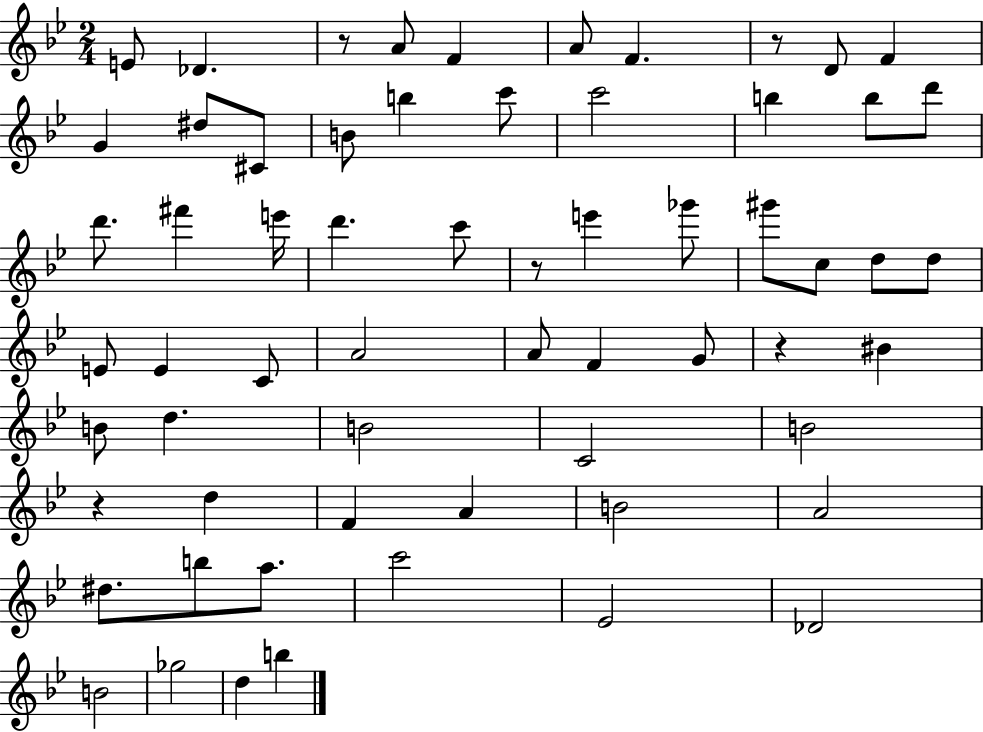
{
  \clef treble
  \numericTimeSignature
  \time 2/4
  \key bes \major
  e'8 des'4. | r8 a'8 f'4 | a'8 f'4. | r8 d'8 f'4 | \break g'4 dis''8 cis'8 | b'8 b''4 c'''8 | c'''2 | b''4 b''8 d'''8 | \break d'''8. fis'''4 e'''16 | d'''4. c'''8 | r8 e'''4 ges'''8 | gis'''8 c''8 d''8 d''8 | \break e'8 e'4 c'8 | a'2 | a'8 f'4 g'8 | r4 bis'4 | \break b'8 d''4. | b'2 | c'2 | b'2 | \break r4 d''4 | f'4 a'4 | b'2 | a'2 | \break dis''8. b''8 a''8. | c'''2 | ees'2 | des'2 | \break b'2 | ges''2 | d''4 b''4 | \bar "|."
}